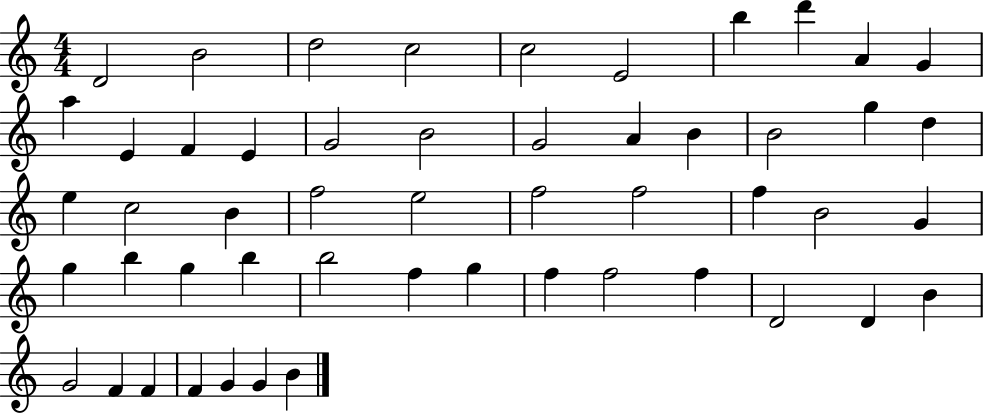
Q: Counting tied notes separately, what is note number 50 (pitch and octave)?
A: G4